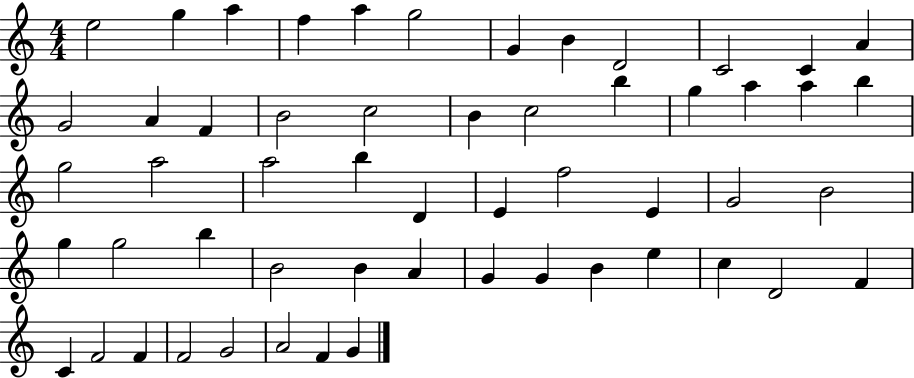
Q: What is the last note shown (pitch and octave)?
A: G4